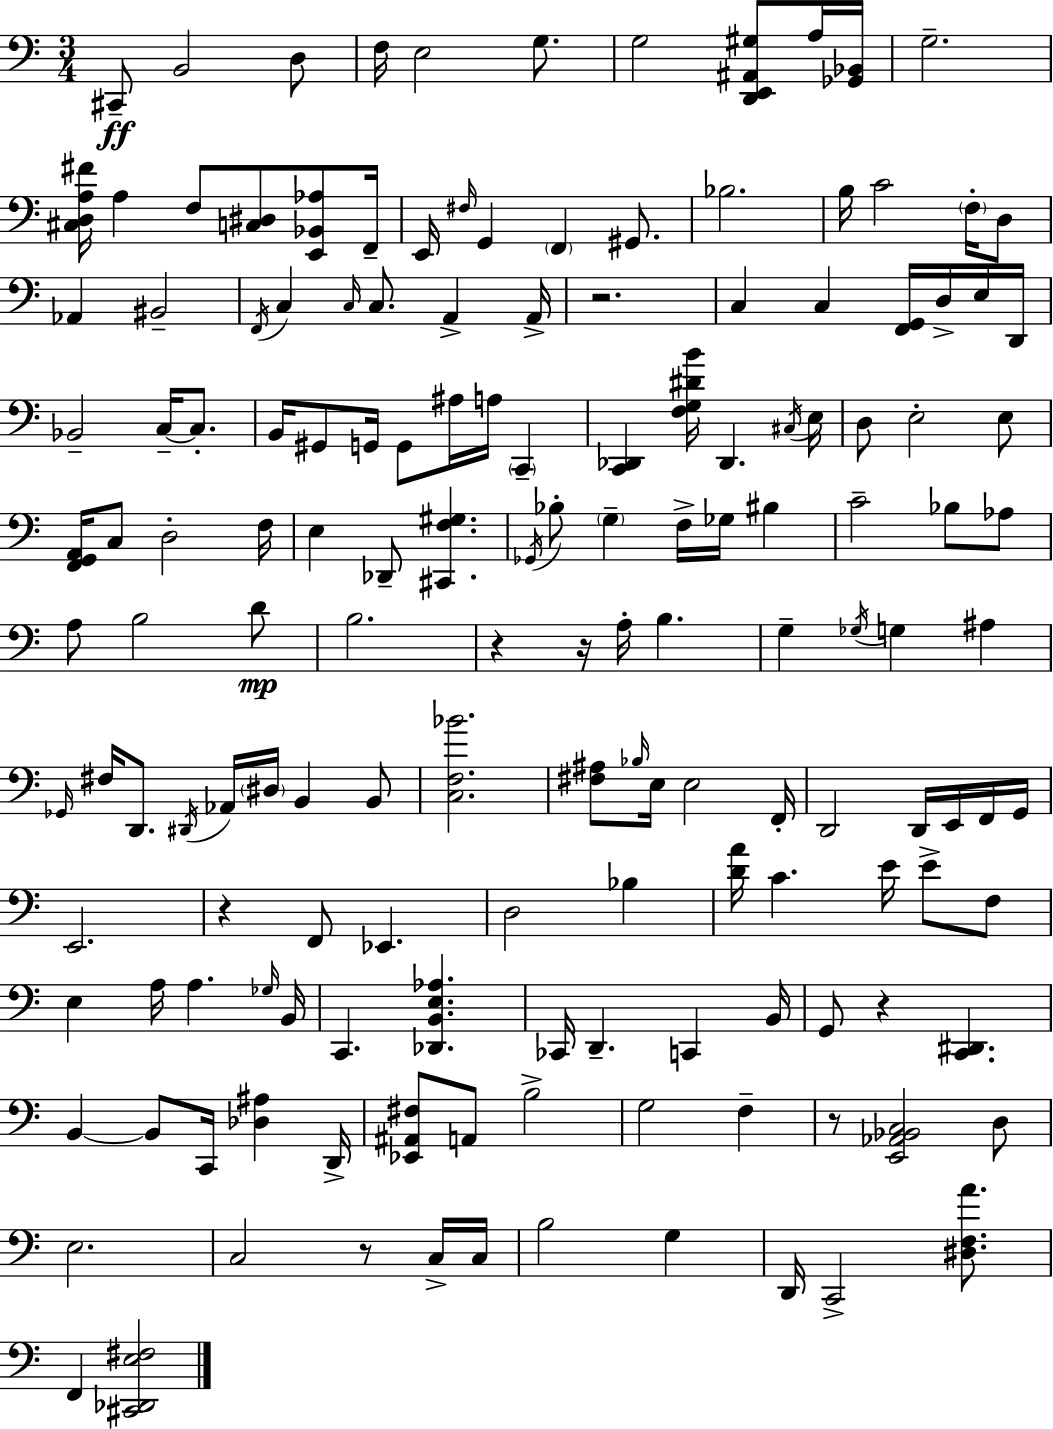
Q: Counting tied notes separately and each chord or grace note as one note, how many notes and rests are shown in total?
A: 157